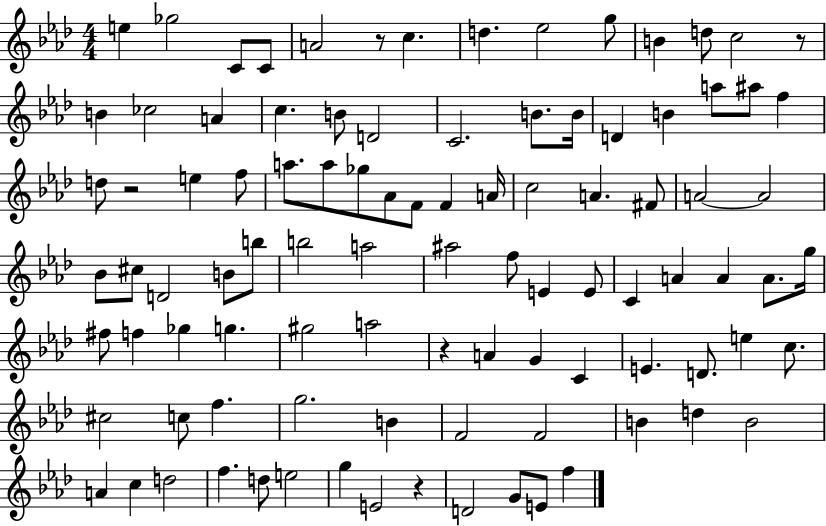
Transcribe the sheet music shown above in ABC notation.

X:1
T:
M:4/4
L:1/8
K:Ab
=e2 _g4 C C | =A4 z c3 | =d3 e4 g | =B2 =d c4 z |
=B2 _c4 =A2 | c3 =B =D4 | C6 =B3/2 =B/2 | =D2 =B2 =a ^a f2 |
=d z4 =e2 f | =a3/2 =a _g _A F F2 =A/2 | c4 =A3 ^F | =A4- =A4 |
B ^c =D4 =B =b | =b4 =a4 | ^a4 f =E2 =E | C2 =A2 =A2 =A3/2 g/2 |
^f =f2 _g2 =g3 | ^g4 =a4 | z2 =A2 G2 C2 | =E3 =D3/2 =e2 c3/2 |
^c4 =c f3 | g6 =B2 | F4 F4 | =B2 =d2 =B4 |
=A2 c2 =d4 | f3 =d =e4 | g2 =E4 z2 | =D4 G =E f2 |]